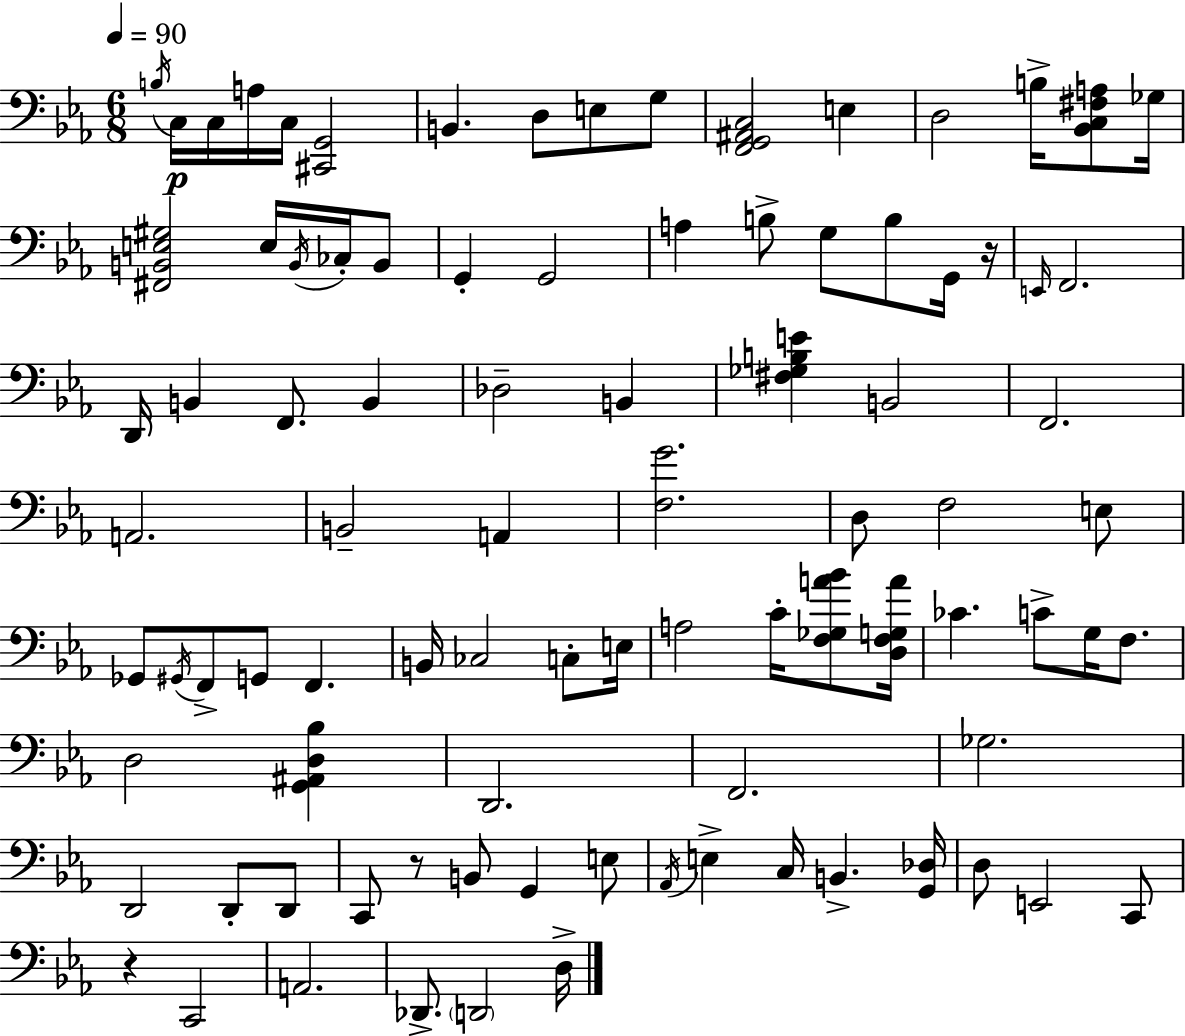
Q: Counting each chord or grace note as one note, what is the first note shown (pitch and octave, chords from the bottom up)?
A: B3